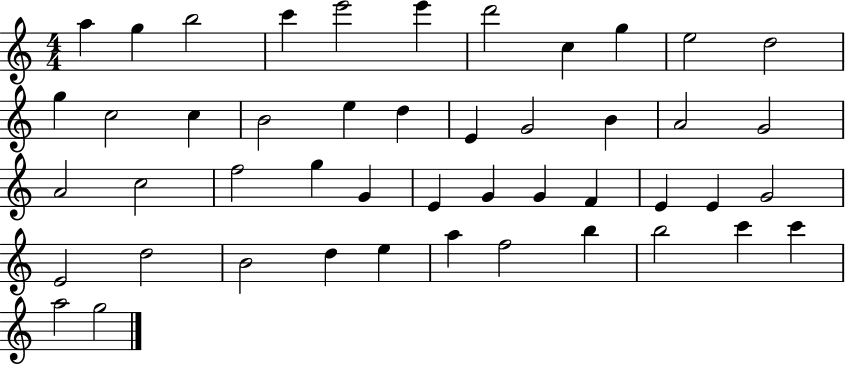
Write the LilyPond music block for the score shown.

{
  \clef treble
  \numericTimeSignature
  \time 4/4
  \key c \major
  a''4 g''4 b''2 | c'''4 e'''2 e'''4 | d'''2 c''4 g''4 | e''2 d''2 | \break g''4 c''2 c''4 | b'2 e''4 d''4 | e'4 g'2 b'4 | a'2 g'2 | \break a'2 c''2 | f''2 g''4 g'4 | e'4 g'4 g'4 f'4 | e'4 e'4 g'2 | \break e'2 d''2 | b'2 d''4 e''4 | a''4 f''2 b''4 | b''2 c'''4 c'''4 | \break a''2 g''2 | \bar "|."
}